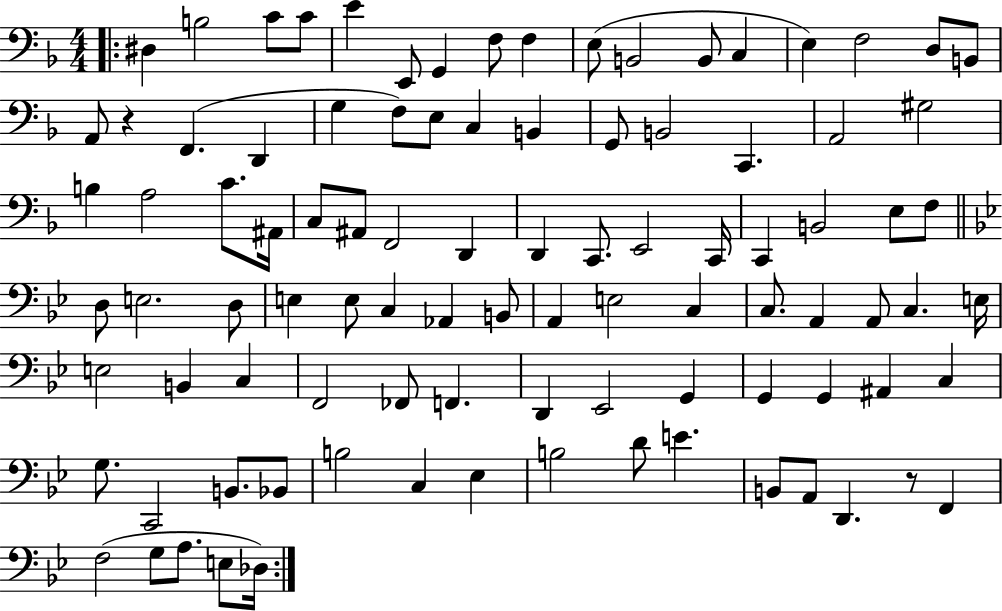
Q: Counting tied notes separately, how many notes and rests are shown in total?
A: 96